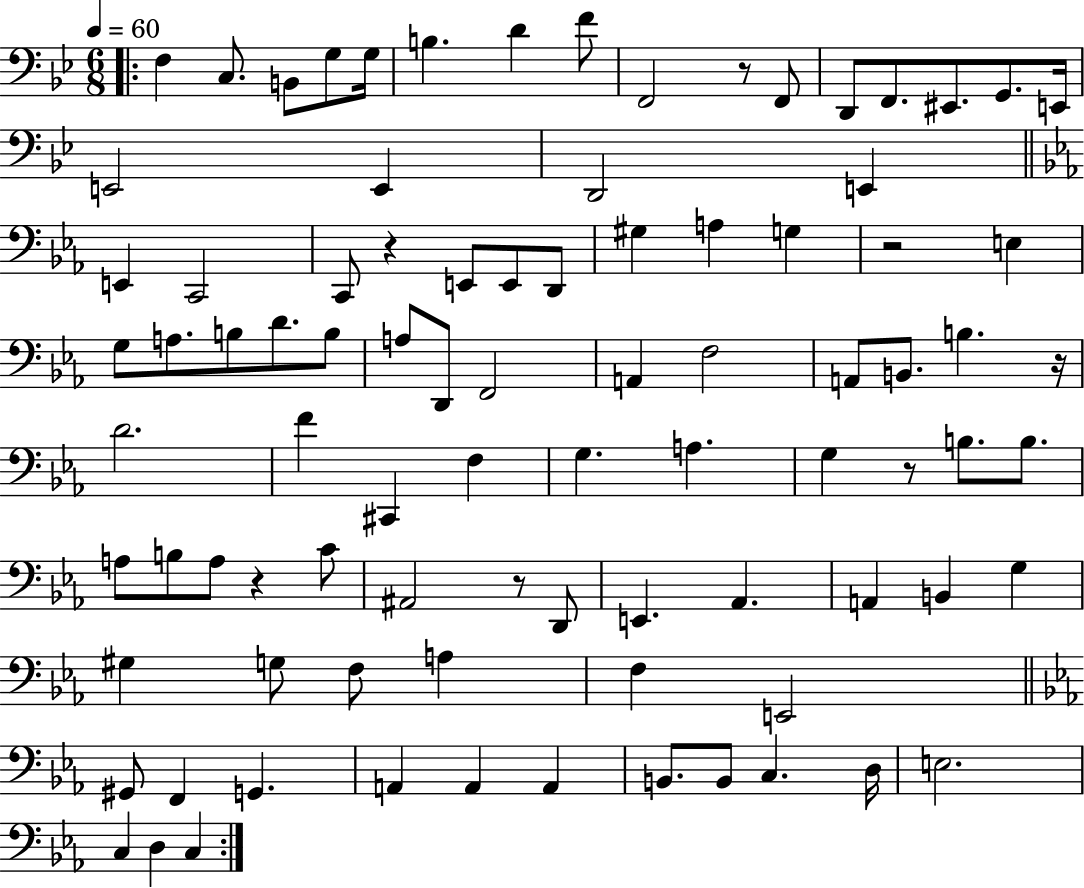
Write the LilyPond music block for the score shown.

{
  \clef bass
  \numericTimeSignature
  \time 6/8
  \key bes \major
  \tempo 4 = 60
  \repeat volta 2 { \bar ".|:" f4 c8. b,8 g8 g16 | b4. d'4 f'8 | f,2 r8 f,8 | d,8 f,8. eis,8. g,8. e,16 | \break e,2 e,4 | d,2 e,4 | \bar "||" \break \key c \minor e,4 c,2 | c,8 r4 e,8 e,8 d,8 | gis4 a4 g4 | r2 e4 | \break g8 a8. b8 d'8. b8 | a8 d,8 f,2 | a,4 f2 | a,8 b,8. b4. r16 | \break d'2. | f'4 cis,4 f4 | g4. a4. | g4 r8 b8. b8. | \break a8 b8 a8 r4 c'8 | ais,2 r8 d,8 | e,4. aes,4. | a,4 b,4 g4 | \break gis4 g8 f8 a4 | f4 e,2 | \bar "||" \break \key c \minor gis,8 f,4 g,4. | a,4 a,4 a,4 | b,8. b,8 c4. d16 | e2. | \break c4 d4 c4 | }
}